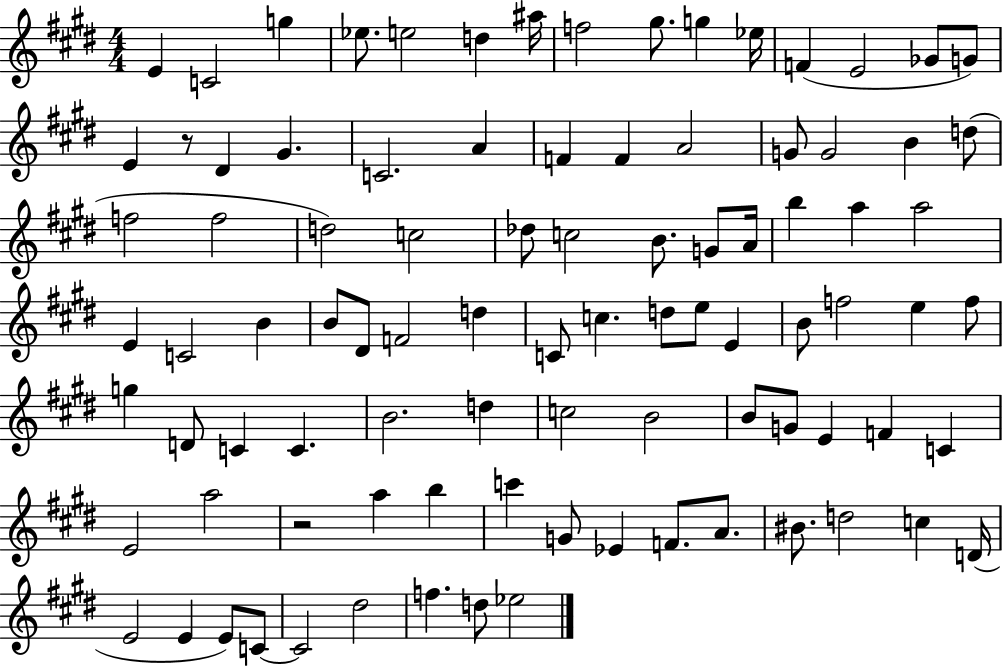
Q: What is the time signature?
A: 4/4